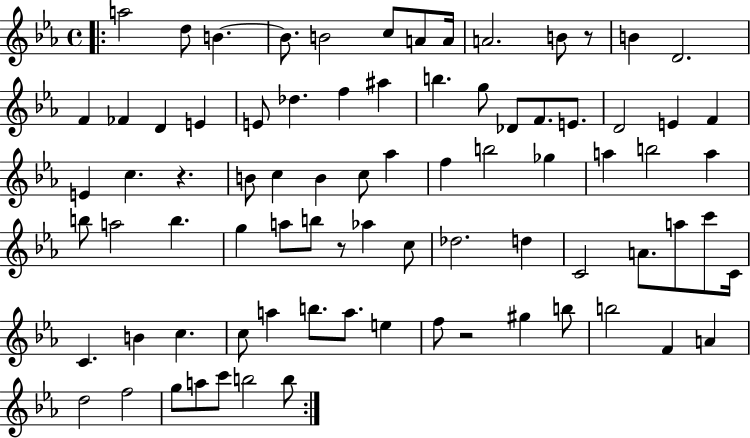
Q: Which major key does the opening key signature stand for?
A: Eb major